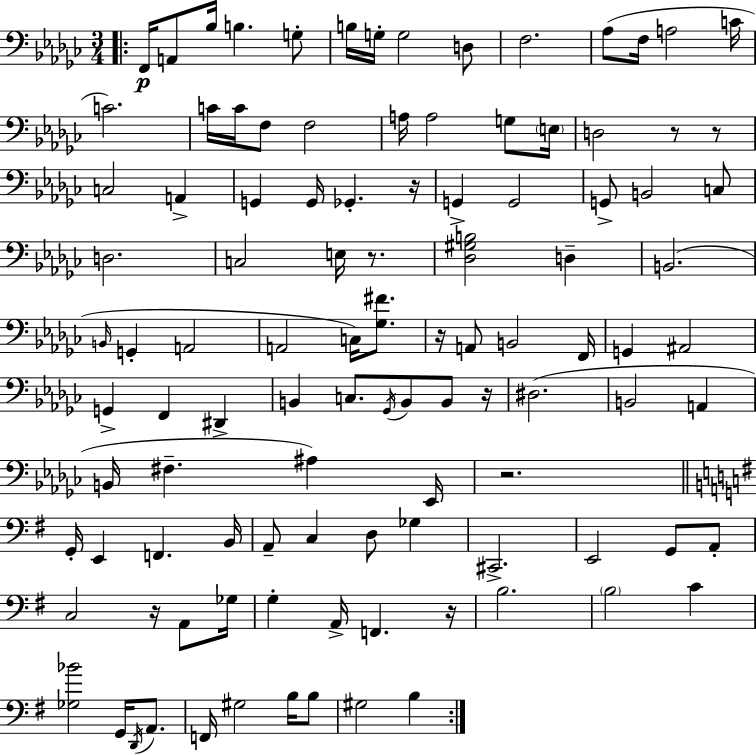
F2/s A2/e Bb3/s B3/q. G3/e B3/s G3/s G3/h D3/e F3/h. Ab3/e F3/s A3/h C4/s C4/h. C4/s C4/s F3/e F3/h A3/s A3/h G3/e E3/s D3/h R/e R/e C3/h A2/q G2/q G2/s Gb2/q. R/s G2/q G2/h G2/e B2/h C3/e D3/h. C3/h E3/s R/e. [Db3,G#3,B3]/h D3/q B2/h. {B2/s} G2/q A2/h A2/h C3/s [Gb3,F#4]/e. R/s A2/e B2/h F2/s G2/q A#2/h G2/q F2/q D#2/q B2/q C3/e. {Gb2/s} B2/e B2/e R/s D#3/h. B2/h A2/q B2/s F#3/q. A#3/q Eb2/s R/h. G2/s E2/q F2/q. B2/s A2/e C3/q D3/e Gb3/q C#2/h. E2/h G2/e A2/e C3/h R/s A2/e Gb3/s G3/q A2/s F2/q. R/s B3/h. B3/h C4/q [Gb3,Bb4]/h G2/s {D2/s} A2/e. F2/s G#3/h B3/s B3/e G#3/h B3/q